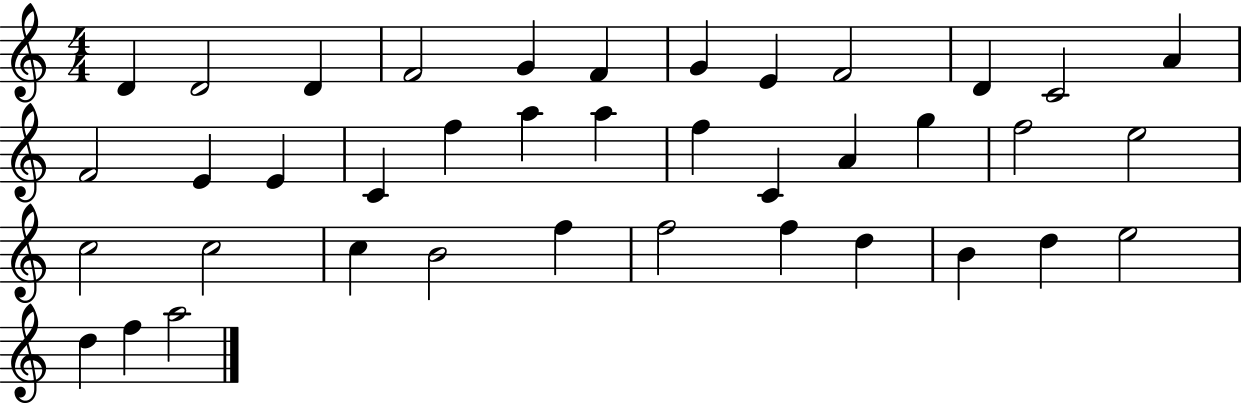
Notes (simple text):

D4/q D4/h D4/q F4/h G4/q F4/q G4/q E4/q F4/h D4/q C4/h A4/q F4/h E4/q E4/q C4/q F5/q A5/q A5/q F5/q C4/q A4/q G5/q F5/h E5/h C5/h C5/h C5/q B4/h F5/q F5/h F5/q D5/q B4/q D5/q E5/h D5/q F5/q A5/h